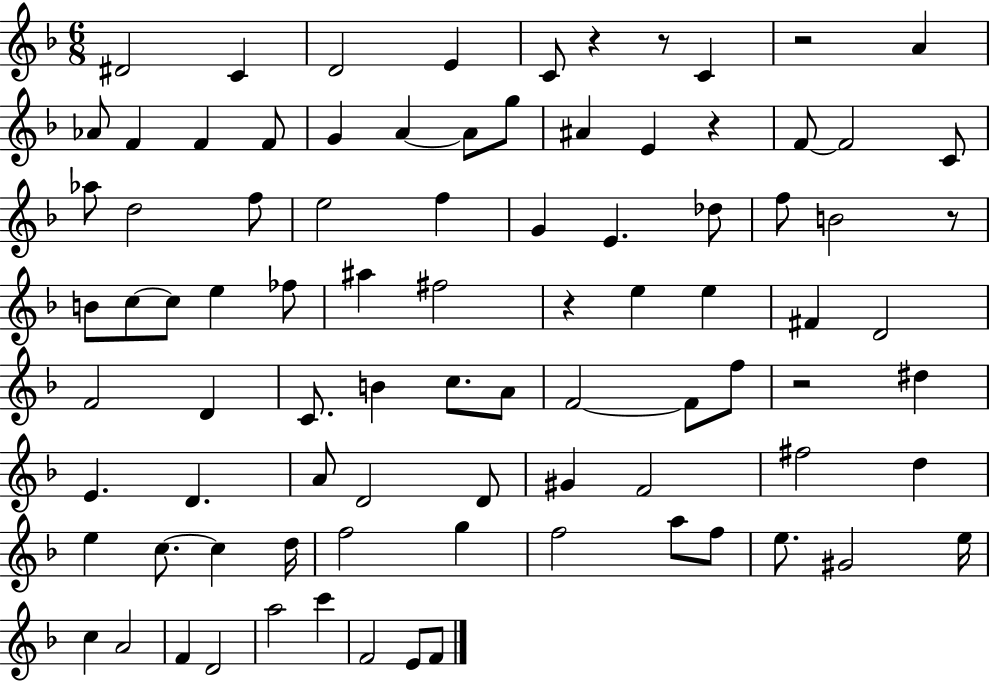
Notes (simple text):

D#4/h C4/q D4/h E4/q C4/e R/q R/e C4/q R/h A4/q Ab4/e F4/q F4/q F4/e G4/q A4/q A4/e G5/e A#4/q E4/q R/q F4/e F4/h C4/e Ab5/e D5/h F5/e E5/h F5/q G4/q E4/q. Db5/e F5/e B4/h R/e B4/e C5/e C5/e E5/q Fb5/e A#5/q F#5/h R/q E5/q E5/q F#4/q D4/h F4/h D4/q C4/e. B4/q C5/e. A4/e F4/h F4/e F5/e R/h D#5/q E4/q. D4/q. A4/e D4/h D4/e G#4/q F4/h F#5/h D5/q E5/q C5/e. C5/q D5/s F5/h G5/q F5/h A5/e F5/e E5/e. G#4/h E5/s C5/q A4/h F4/q D4/h A5/h C6/q F4/h E4/e F4/e